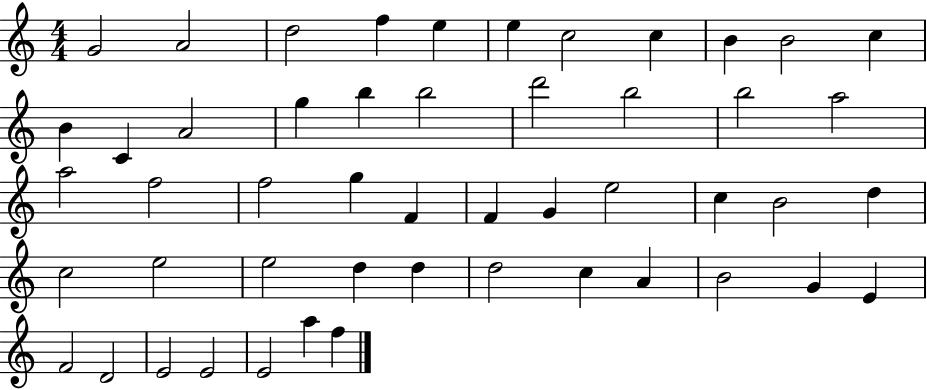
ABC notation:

X:1
T:
M:4/4
L:1/8
K:C
G4 A4 | d4 f2 e2 | e2 c4 c2 | B2 B4 c2 |
B2 C2 A4 | g2 b2 b4 | d'4 b4 | b4 a4 |
a4 f4 | f4 g2 F2 | F2 G2 e4 | c2 B4 d2 |
c4 e4 | e4 d2 d2 | d4 c2 A2 | B4 G2 E2 |
F4 D4 | E4 E4 | E4 a2 f2 |]